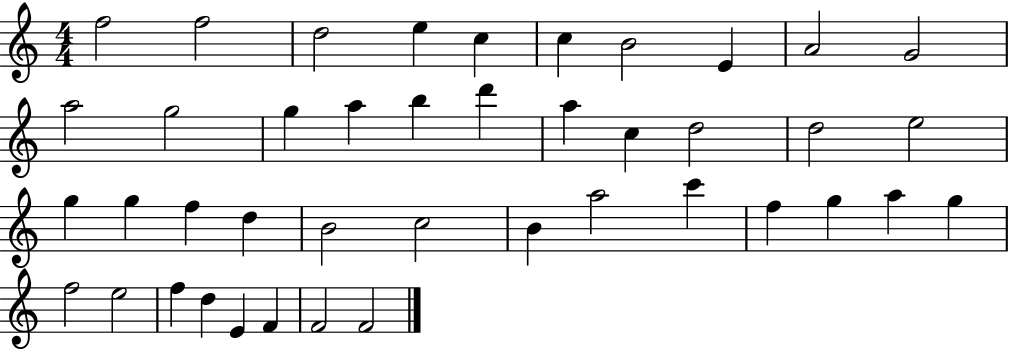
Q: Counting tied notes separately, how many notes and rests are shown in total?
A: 42